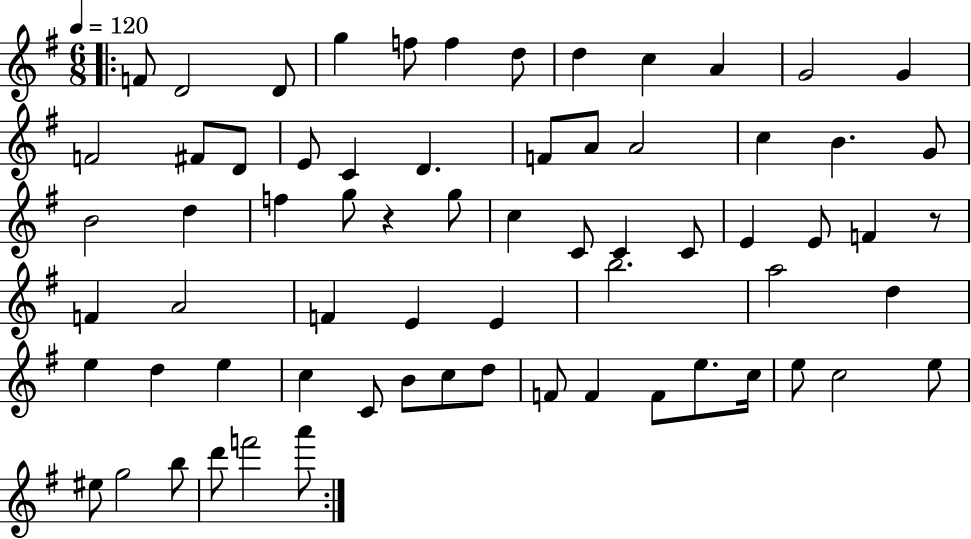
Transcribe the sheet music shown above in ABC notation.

X:1
T:
M:6/8
L:1/8
Q:1/4=120
K:G
|: =F D4 D | g2 =f =f2 d | d2 c2 A2 | G4 G2 |
=F4 ^F D | E C2 D3 | =F A A4 | c2 B3 G |
B4 d2 | =f2 g z2 g | c2 C C2 C | E2 E =F2 z |
=F2 A4 | =F2 E2 E2 | b6 | a4 d2 |
e2 d2 e2 | c2 C B c d | =F =F2 =F e3/2 c/2 | e c4 e |
^e g4 b | d' =f'4 a' :|